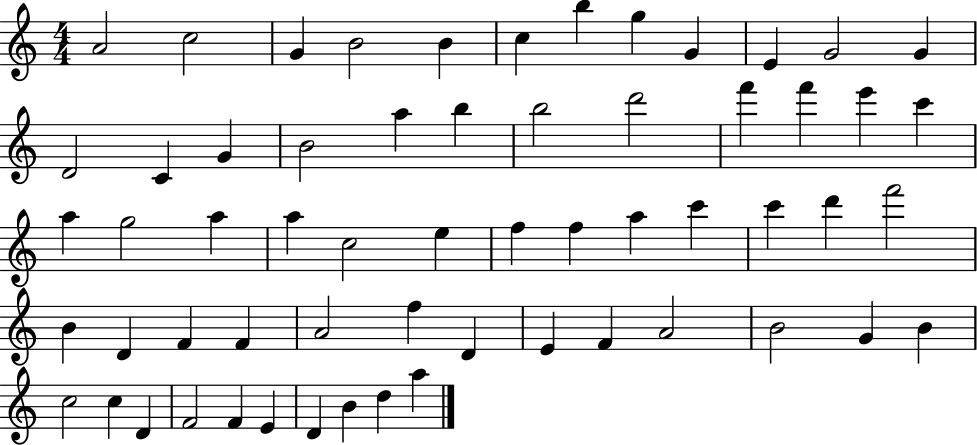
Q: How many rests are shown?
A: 0